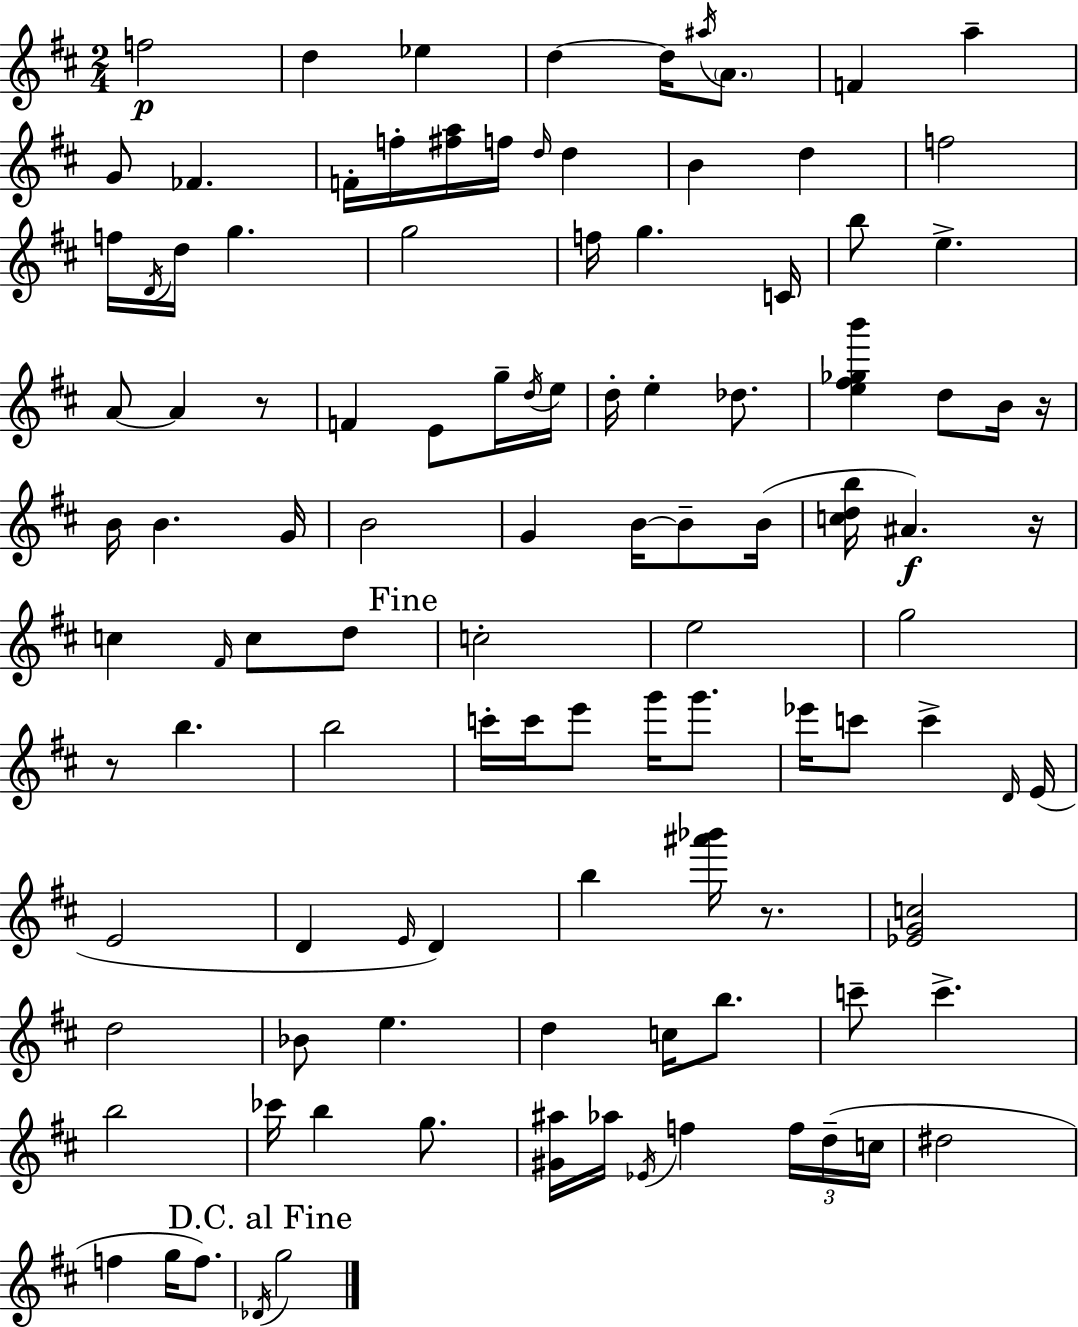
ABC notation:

X:1
T:
M:2/4
L:1/8
K:D
!p!=f4 | d2 _e2 | d2- d/2 {/^a/2} =A3/2 | =F2 !tenuto!a2 |
G _F3 | .=F/2 .=f/2 [^fa]/2 =f/2 {d/2} d2 | B2 d2 | =f4 |
=f/2 {/D/2} d/2 g3 | g4 | =f/2 g3 =C/2 | b !accent!e3 |
A- A2 z | =F2 E !tenuto!g/2 {/d/2} e/2 | .d/2 .e2 _d3/2 | [ef_gb']2 d B/2 z/2 |
B/2 B3 G/2 | B4 | G2 B/2- !tenuto!B (B/2 | [=cdb]/2 !f!^A3) z/2 |
=c2 {F/2} =c d "^Fine"| .=c4 | e4 | g4 |
z b3 | b4 | .=c'/2 =c'/2 e' g'/2 g'3/2 | _e'/2 =c' !accent!=c'2 {D/2} (=E/2 |
E4 | D2 {E/2} D2) | b2 [^a'_b']/2 z3/2 | [_EG=c]4 |
d4 | _B e3 | d2 =c/2 b3/2 | !tenuto!=c' !accent!=c'3 |
b4 | _c'/2 b2 g3/2 | [^G^a]/2 _a/2 {/_E/2} =f2 (3=f/2 (!tenuto!d/2 =c/2 | ^d4 |
=f2 g/2 =f3/2) | {/_D/2} g4 "^D.C. al Fine"|]